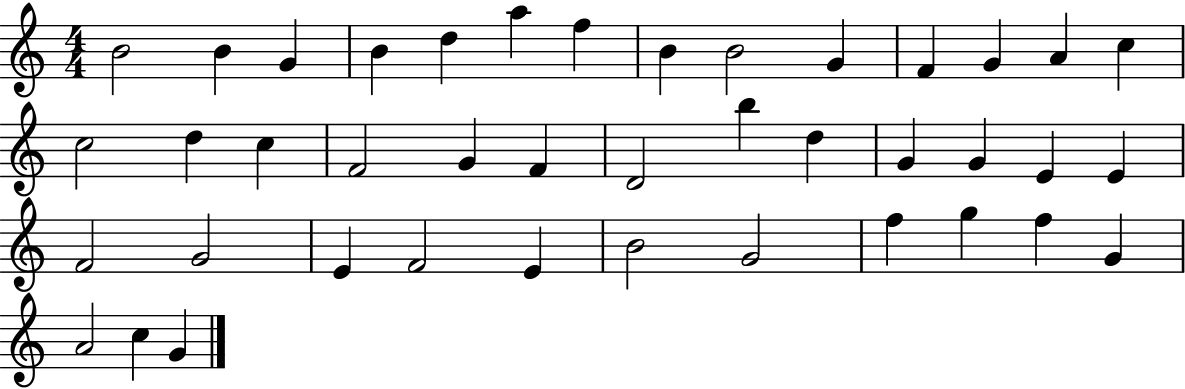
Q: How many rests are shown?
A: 0